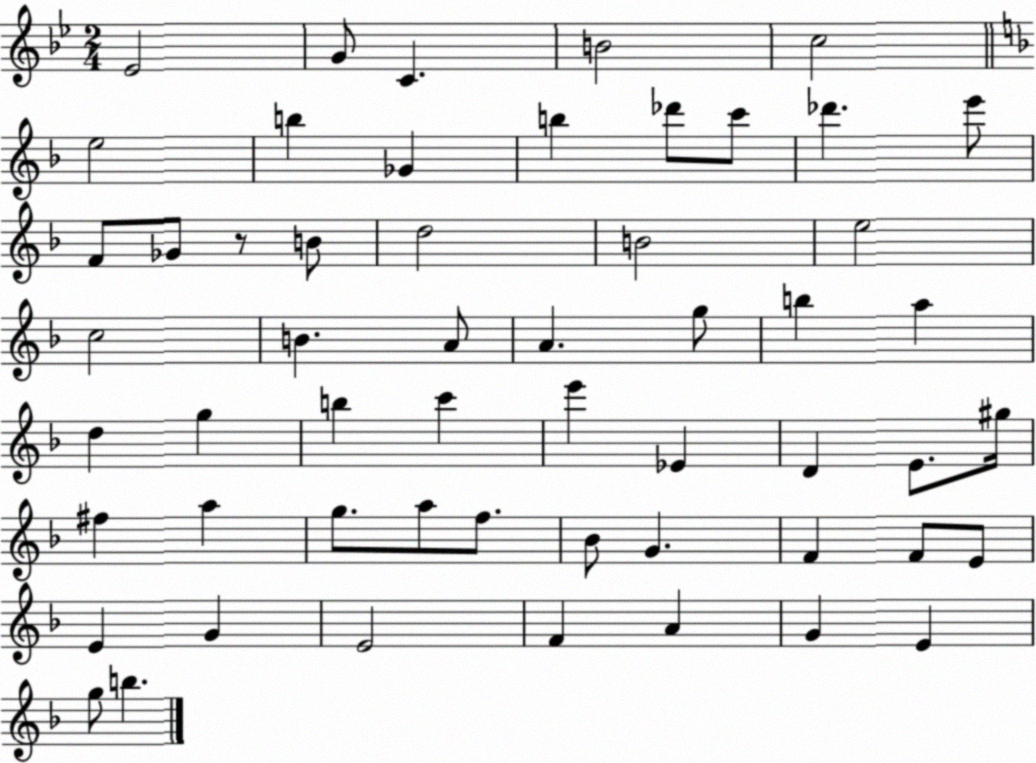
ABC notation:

X:1
T:
M:2/4
L:1/8
K:Bb
E4 | G C3 | =B4 | c4 ||
K:F
e4 | =b2 _G2 | =b2 _d' c' | _d'3 e' |
F _G z =B | d4 | =B4 | e4 |
c4 | =B3 A | A3 g | =b2 a2 |
d2 g2 | =b2 c'2 | e'2 _E2 | D2 E3/2 ^g/2 |
^f2 a2 | g3/2 a f3/2 | B G3 | F2 F E |
E2 G2 | E4 | F2 A2 | G2 E2 |
g =b3 |]